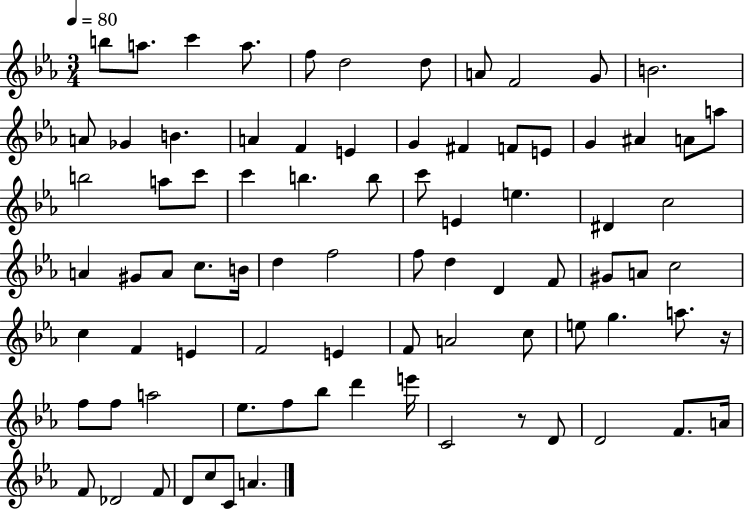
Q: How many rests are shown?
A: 2